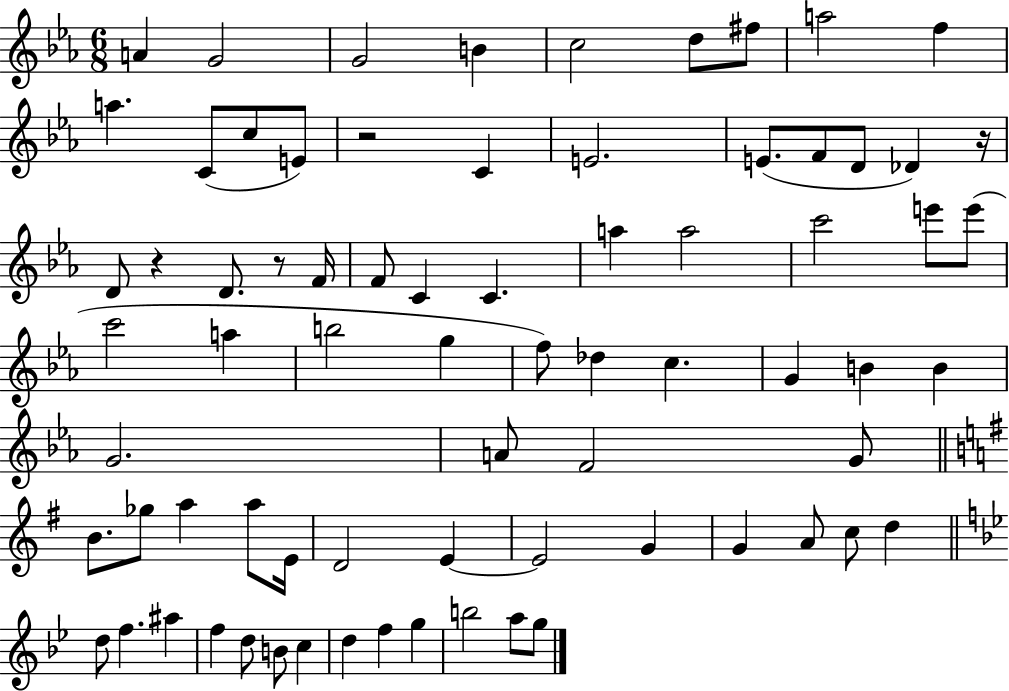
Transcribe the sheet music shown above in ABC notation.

X:1
T:
M:6/8
L:1/8
K:Eb
=A2 G4 | G4 =B2 | c4 d ^f | =a4 f2 |
=a3 (C c =E) | z4 C2 | =E6 | (=E3/2 F D _D2) z/2 |
D z2 D3/2 z F/2 | F C2 C3 | =a2 =a4 | c'4 =e' (=e' |
c'4 =a2 | =b4 g2 | f) _d2 c3 | G2 =B2 =B2 |
G6 | =A F4 G ||
K:G
B3/2 _g a2 a E/2 | D4 E2- | E4 G2 | G2 A c d2 ||
K:Bb
d f3 ^a2 | f2 d =B c2 | d2 f2 g2 | =b4 a g |]